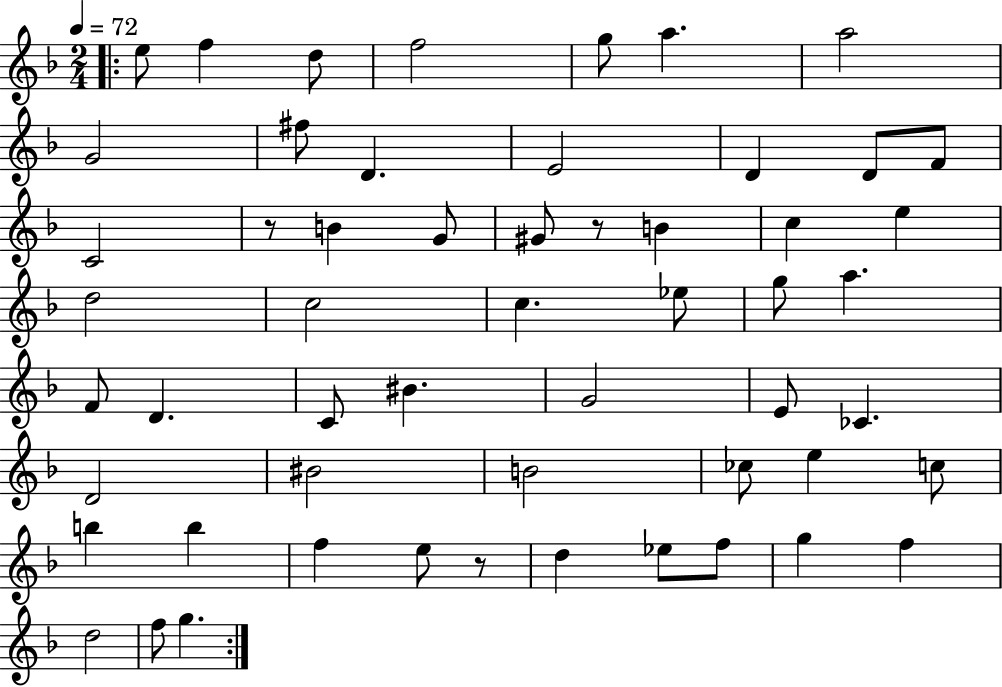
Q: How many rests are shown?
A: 3